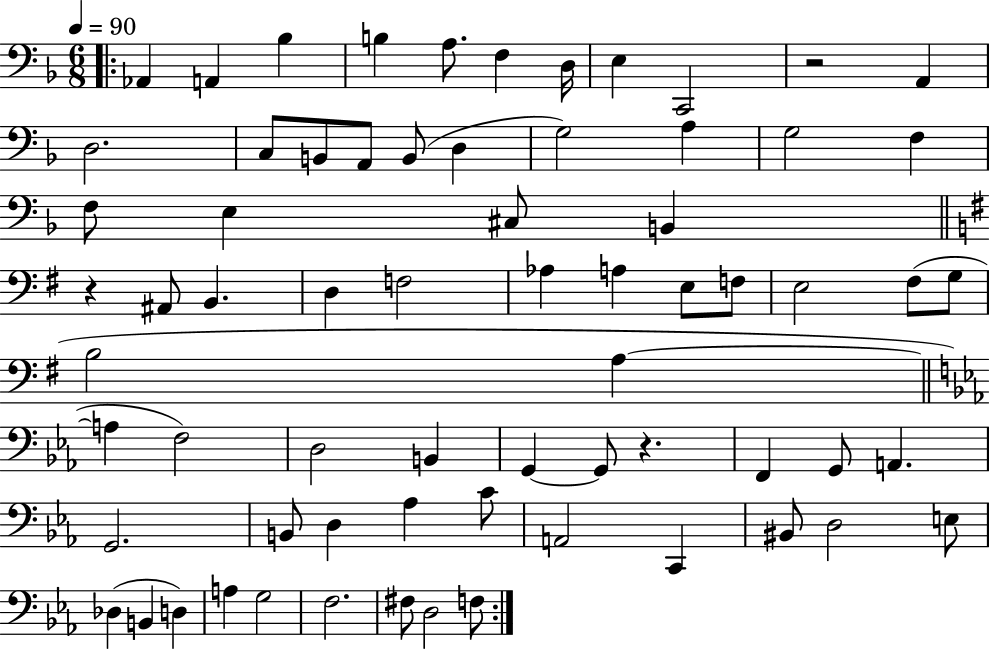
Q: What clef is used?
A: bass